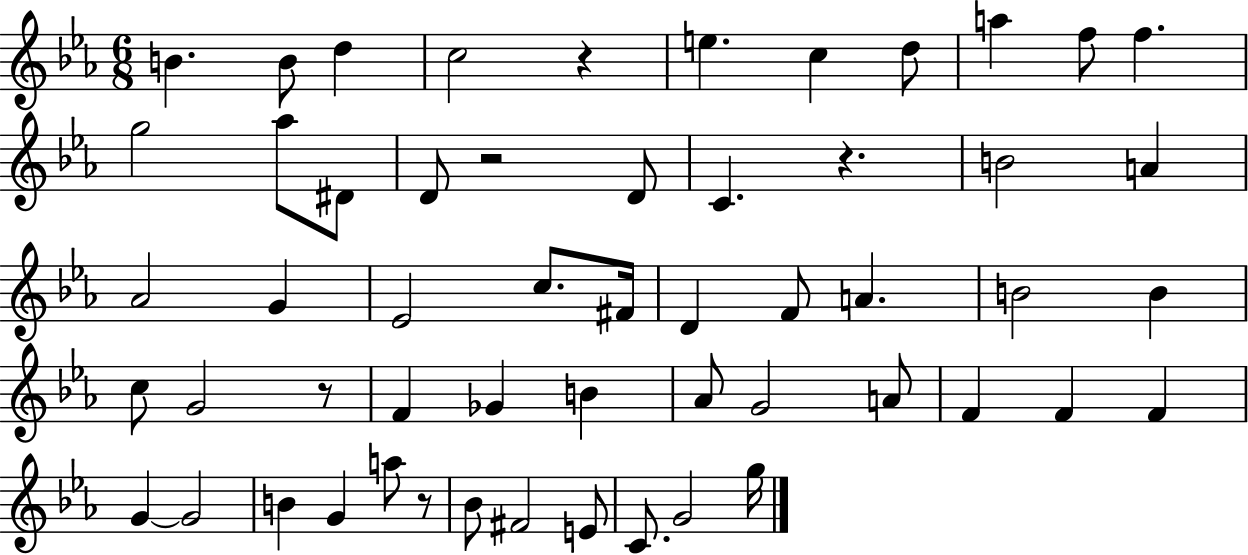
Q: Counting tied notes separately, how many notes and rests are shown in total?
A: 55